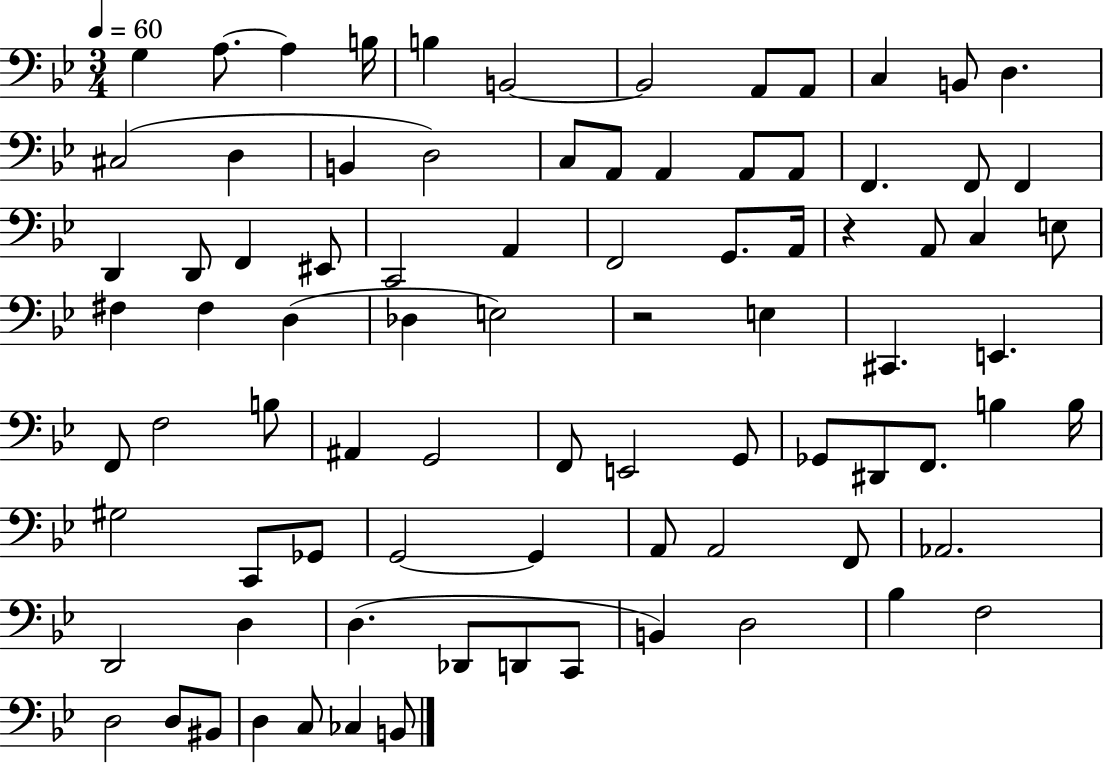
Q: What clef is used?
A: bass